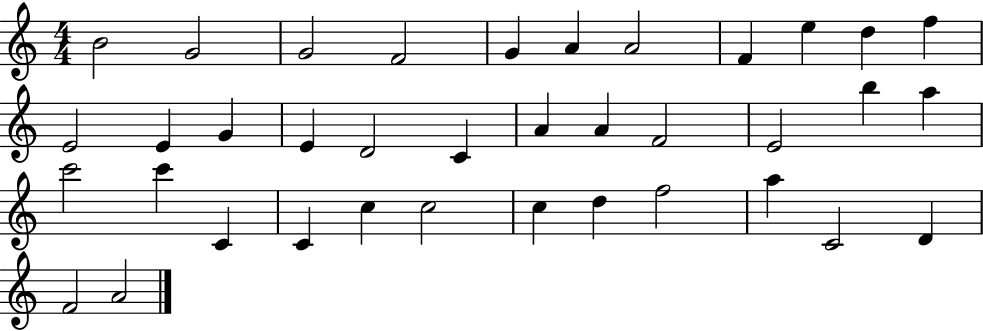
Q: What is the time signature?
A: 4/4